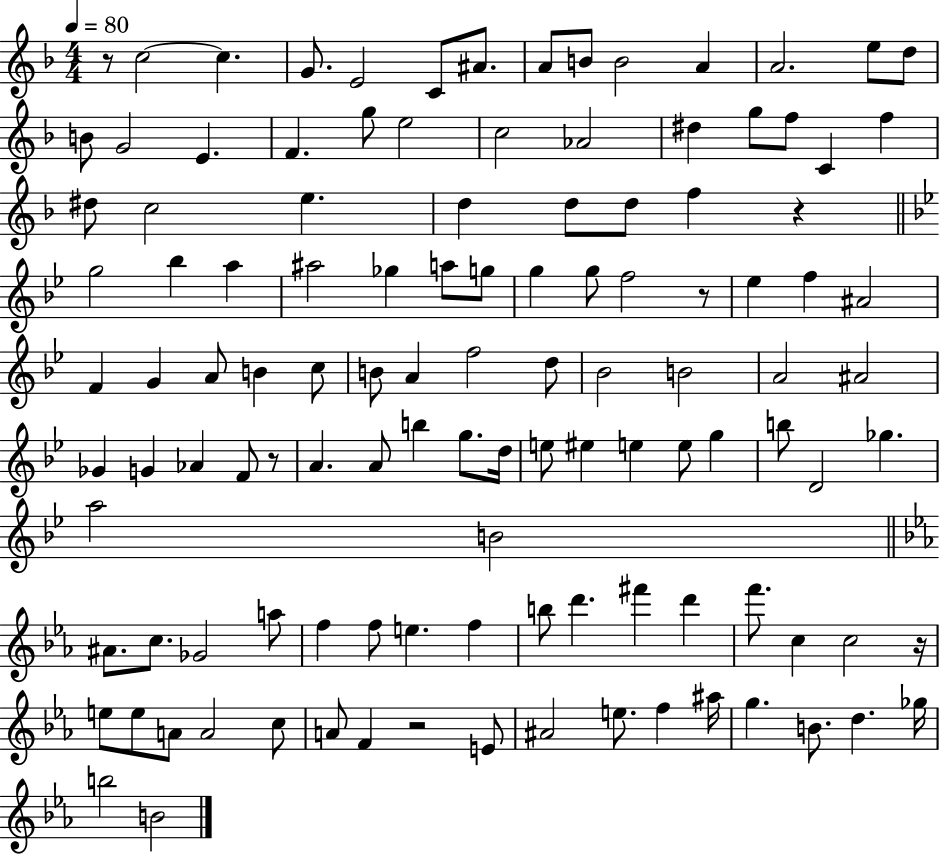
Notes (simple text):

R/e C5/h C5/q. G4/e. E4/h C4/e A#4/e. A4/e B4/e B4/h A4/q A4/h. E5/e D5/e B4/e G4/h E4/q. F4/q. G5/e E5/h C5/h Ab4/h D#5/q G5/e F5/e C4/q F5/q D#5/e C5/h E5/q. D5/q D5/e D5/e F5/q R/q G5/h Bb5/q A5/q A#5/h Gb5/q A5/e G5/e G5/q G5/e F5/h R/e Eb5/q F5/q A#4/h F4/q G4/q A4/e B4/q C5/e B4/e A4/q F5/h D5/e Bb4/h B4/h A4/h A#4/h Gb4/q G4/q Ab4/q F4/e R/e A4/q. A4/e B5/q G5/e. D5/s E5/e E#5/q E5/q E5/e G5/q B5/e D4/h Gb5/q. A5/h B4/h A#4/e. C5/e. Gb4/h A5/e F5/q F5/e E5/q. F5/q B5/e D6/q. F#6/q D6/q F6/e. C5/q C5/h R/s E5/e E5/e A4/e A4/h C5/e A4/e F4/q R/h E4/e A#4/h E5/e. F5/q A#5/s G5/q. B4/e. D5/q. Gb5/s B5/h B4/h